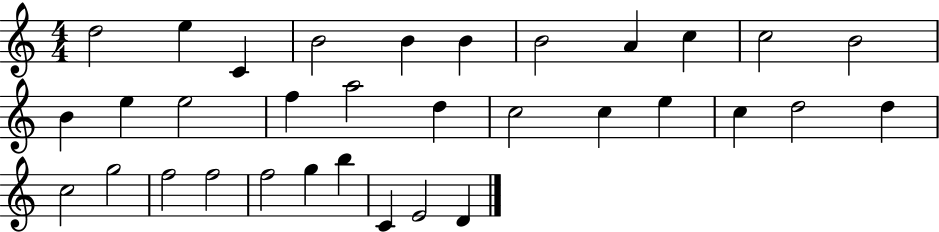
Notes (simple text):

D5/h E5/q C4/q B4/h B4/q B4/q B4/h A4/q C5/q C5/h B4/h B4/q E5/q E5/h F5/q A5/h D5/q C5/h C5/q E5/q C5/q D5/h D5/q C5/h G5/h F5/h F5/h F5/h G5/q B5/q C4/q E4/h D4/q